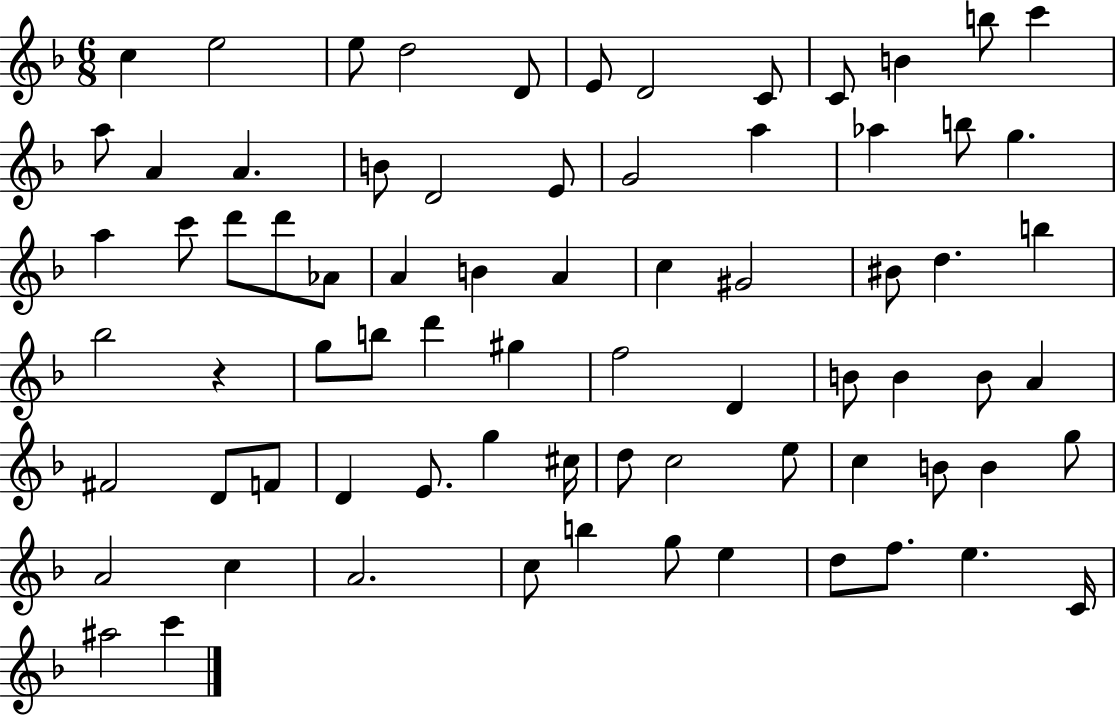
C5/q E5/h E5/e D5/h D4/e E4/e D4/h C4/e C4/e B4/q B5/e C6/q A5/e A4/q A4/q. B4/e D4/h E4/e G4/h A5/q Ab5/q B5/e G5/q. A5/q C6/e D6/e D6/e Ab4/e A4/q B4/q A4/q C5/q G#4/h B#4/e D5/q. B5/q Bb5/h R/q G5/e B5/e D6/q G#5/q F5/h D4/q B4/e B4/q B4/e A4/q F#4/h D4/e F4/e D4/q E4/e. G5/q C#5/s D5/e C5/h E5/e C5/q B4/e B4/q G5/e A4/h C5/q A4/h. C5/e B5/q G5/e E5/q D5/e F5/e. E5/q. C4/s A#5/h C6/q